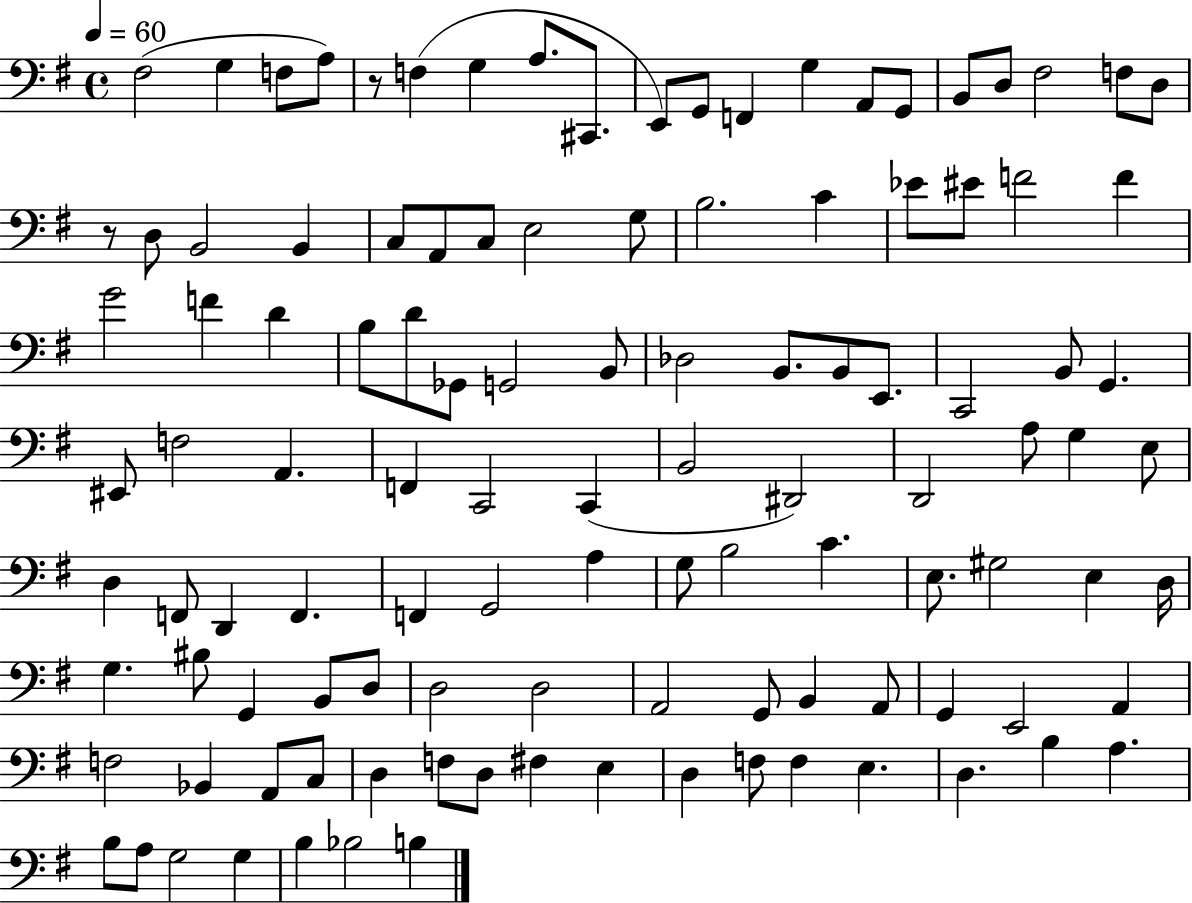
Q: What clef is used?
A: bass